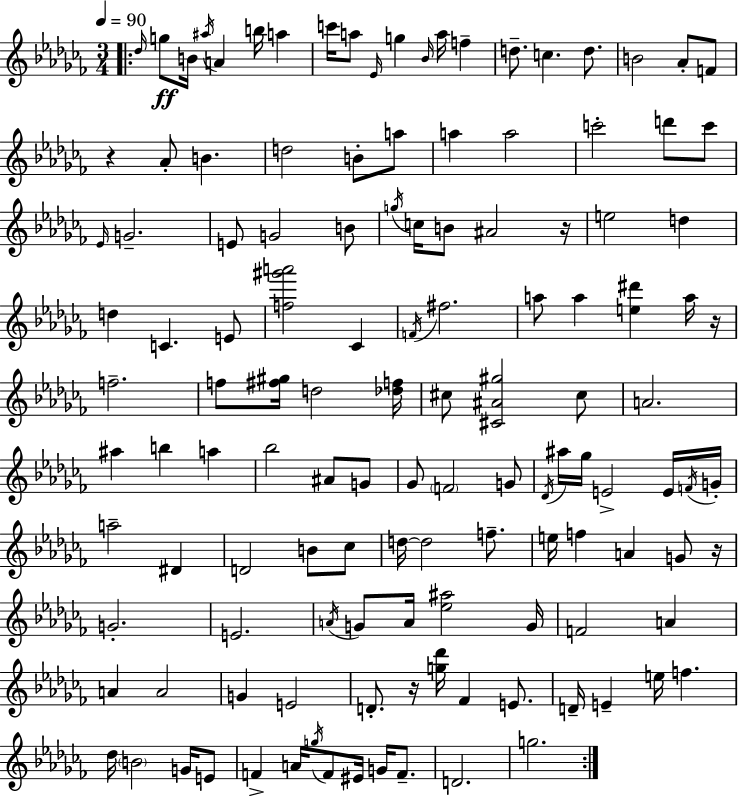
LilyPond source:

{
  \clef treble
  \numericTimeSignature
  \time 3/4
  \key aes \minor
  \tempo 4 = 90
  \repeat volta 2 { \bar ".|:" \grace { des''16 }\ff g''8 b'16 \acciaccatura { ais''16 } a'4 b''16 a''4 | c'''16 a''8 \grace { ees'16 } g''4 \grace { bes'16 } a''16 f''4-- | d''8.-- c''4. d''8. | b'2 aes'8-. f'8 | \break r4 aes'8-. b'4. | d''2 b'8-. a''8 | a''4 a''2 | c'''2-. d'''8 c'''8 | \break \grace { ees'16 } g'2.-- | e'8 g'2 b'8 | \acciaccatura { g''16 } c''16 b'8 ais'2 r16 | e''2 d''4 | \break d''4 c'4. e'8 | <f'' gis''' a'''>2 ces'4 | \acciaccatura { f'16 } fis''2. | a''8 a''4 <e'' dis'''>4 a''16 r16 | \break f''2.-- | f''8 <fis'' gis''>16 d''2 <des'' f''>16 | cis''8 <cis' ais' gis''>2 cis''8 | a'2. | \break ais''4 b''4 a''4 | bes''2 ais'8 g'8 | ges'8 \parenthesize f'2 g'8 | \acciaccatura { des'16 } ais''16 ges''16 e'2-> e'16 \acciaccatura { f'16 } g'16-. | \break a''2-- dis'4 | d'2 b'8 ces''8 | d''16~ d''2 f''8.-- | e''16 f''4 a'4 g'8 r16 | \break g'2.-. | e'2. | \acciaccatura { a'16 } g'8 a'16 <ees'' ais''>2 g'16 | f'2 a'4 | \break a'4 a'2 | g'4 e'2 | d'8.-. r16 <g'' des'''>16 fes'4 e'8. | d'16-- e'4-- e''16 f''4. | \break des''16 \parenthesize b'2 g'16 e'8 | f'4-> a'16 \acciaccatura { g''16 } f'8 eis'16 g'16 f'8.-- | d'2. | g''2. | \break }
}